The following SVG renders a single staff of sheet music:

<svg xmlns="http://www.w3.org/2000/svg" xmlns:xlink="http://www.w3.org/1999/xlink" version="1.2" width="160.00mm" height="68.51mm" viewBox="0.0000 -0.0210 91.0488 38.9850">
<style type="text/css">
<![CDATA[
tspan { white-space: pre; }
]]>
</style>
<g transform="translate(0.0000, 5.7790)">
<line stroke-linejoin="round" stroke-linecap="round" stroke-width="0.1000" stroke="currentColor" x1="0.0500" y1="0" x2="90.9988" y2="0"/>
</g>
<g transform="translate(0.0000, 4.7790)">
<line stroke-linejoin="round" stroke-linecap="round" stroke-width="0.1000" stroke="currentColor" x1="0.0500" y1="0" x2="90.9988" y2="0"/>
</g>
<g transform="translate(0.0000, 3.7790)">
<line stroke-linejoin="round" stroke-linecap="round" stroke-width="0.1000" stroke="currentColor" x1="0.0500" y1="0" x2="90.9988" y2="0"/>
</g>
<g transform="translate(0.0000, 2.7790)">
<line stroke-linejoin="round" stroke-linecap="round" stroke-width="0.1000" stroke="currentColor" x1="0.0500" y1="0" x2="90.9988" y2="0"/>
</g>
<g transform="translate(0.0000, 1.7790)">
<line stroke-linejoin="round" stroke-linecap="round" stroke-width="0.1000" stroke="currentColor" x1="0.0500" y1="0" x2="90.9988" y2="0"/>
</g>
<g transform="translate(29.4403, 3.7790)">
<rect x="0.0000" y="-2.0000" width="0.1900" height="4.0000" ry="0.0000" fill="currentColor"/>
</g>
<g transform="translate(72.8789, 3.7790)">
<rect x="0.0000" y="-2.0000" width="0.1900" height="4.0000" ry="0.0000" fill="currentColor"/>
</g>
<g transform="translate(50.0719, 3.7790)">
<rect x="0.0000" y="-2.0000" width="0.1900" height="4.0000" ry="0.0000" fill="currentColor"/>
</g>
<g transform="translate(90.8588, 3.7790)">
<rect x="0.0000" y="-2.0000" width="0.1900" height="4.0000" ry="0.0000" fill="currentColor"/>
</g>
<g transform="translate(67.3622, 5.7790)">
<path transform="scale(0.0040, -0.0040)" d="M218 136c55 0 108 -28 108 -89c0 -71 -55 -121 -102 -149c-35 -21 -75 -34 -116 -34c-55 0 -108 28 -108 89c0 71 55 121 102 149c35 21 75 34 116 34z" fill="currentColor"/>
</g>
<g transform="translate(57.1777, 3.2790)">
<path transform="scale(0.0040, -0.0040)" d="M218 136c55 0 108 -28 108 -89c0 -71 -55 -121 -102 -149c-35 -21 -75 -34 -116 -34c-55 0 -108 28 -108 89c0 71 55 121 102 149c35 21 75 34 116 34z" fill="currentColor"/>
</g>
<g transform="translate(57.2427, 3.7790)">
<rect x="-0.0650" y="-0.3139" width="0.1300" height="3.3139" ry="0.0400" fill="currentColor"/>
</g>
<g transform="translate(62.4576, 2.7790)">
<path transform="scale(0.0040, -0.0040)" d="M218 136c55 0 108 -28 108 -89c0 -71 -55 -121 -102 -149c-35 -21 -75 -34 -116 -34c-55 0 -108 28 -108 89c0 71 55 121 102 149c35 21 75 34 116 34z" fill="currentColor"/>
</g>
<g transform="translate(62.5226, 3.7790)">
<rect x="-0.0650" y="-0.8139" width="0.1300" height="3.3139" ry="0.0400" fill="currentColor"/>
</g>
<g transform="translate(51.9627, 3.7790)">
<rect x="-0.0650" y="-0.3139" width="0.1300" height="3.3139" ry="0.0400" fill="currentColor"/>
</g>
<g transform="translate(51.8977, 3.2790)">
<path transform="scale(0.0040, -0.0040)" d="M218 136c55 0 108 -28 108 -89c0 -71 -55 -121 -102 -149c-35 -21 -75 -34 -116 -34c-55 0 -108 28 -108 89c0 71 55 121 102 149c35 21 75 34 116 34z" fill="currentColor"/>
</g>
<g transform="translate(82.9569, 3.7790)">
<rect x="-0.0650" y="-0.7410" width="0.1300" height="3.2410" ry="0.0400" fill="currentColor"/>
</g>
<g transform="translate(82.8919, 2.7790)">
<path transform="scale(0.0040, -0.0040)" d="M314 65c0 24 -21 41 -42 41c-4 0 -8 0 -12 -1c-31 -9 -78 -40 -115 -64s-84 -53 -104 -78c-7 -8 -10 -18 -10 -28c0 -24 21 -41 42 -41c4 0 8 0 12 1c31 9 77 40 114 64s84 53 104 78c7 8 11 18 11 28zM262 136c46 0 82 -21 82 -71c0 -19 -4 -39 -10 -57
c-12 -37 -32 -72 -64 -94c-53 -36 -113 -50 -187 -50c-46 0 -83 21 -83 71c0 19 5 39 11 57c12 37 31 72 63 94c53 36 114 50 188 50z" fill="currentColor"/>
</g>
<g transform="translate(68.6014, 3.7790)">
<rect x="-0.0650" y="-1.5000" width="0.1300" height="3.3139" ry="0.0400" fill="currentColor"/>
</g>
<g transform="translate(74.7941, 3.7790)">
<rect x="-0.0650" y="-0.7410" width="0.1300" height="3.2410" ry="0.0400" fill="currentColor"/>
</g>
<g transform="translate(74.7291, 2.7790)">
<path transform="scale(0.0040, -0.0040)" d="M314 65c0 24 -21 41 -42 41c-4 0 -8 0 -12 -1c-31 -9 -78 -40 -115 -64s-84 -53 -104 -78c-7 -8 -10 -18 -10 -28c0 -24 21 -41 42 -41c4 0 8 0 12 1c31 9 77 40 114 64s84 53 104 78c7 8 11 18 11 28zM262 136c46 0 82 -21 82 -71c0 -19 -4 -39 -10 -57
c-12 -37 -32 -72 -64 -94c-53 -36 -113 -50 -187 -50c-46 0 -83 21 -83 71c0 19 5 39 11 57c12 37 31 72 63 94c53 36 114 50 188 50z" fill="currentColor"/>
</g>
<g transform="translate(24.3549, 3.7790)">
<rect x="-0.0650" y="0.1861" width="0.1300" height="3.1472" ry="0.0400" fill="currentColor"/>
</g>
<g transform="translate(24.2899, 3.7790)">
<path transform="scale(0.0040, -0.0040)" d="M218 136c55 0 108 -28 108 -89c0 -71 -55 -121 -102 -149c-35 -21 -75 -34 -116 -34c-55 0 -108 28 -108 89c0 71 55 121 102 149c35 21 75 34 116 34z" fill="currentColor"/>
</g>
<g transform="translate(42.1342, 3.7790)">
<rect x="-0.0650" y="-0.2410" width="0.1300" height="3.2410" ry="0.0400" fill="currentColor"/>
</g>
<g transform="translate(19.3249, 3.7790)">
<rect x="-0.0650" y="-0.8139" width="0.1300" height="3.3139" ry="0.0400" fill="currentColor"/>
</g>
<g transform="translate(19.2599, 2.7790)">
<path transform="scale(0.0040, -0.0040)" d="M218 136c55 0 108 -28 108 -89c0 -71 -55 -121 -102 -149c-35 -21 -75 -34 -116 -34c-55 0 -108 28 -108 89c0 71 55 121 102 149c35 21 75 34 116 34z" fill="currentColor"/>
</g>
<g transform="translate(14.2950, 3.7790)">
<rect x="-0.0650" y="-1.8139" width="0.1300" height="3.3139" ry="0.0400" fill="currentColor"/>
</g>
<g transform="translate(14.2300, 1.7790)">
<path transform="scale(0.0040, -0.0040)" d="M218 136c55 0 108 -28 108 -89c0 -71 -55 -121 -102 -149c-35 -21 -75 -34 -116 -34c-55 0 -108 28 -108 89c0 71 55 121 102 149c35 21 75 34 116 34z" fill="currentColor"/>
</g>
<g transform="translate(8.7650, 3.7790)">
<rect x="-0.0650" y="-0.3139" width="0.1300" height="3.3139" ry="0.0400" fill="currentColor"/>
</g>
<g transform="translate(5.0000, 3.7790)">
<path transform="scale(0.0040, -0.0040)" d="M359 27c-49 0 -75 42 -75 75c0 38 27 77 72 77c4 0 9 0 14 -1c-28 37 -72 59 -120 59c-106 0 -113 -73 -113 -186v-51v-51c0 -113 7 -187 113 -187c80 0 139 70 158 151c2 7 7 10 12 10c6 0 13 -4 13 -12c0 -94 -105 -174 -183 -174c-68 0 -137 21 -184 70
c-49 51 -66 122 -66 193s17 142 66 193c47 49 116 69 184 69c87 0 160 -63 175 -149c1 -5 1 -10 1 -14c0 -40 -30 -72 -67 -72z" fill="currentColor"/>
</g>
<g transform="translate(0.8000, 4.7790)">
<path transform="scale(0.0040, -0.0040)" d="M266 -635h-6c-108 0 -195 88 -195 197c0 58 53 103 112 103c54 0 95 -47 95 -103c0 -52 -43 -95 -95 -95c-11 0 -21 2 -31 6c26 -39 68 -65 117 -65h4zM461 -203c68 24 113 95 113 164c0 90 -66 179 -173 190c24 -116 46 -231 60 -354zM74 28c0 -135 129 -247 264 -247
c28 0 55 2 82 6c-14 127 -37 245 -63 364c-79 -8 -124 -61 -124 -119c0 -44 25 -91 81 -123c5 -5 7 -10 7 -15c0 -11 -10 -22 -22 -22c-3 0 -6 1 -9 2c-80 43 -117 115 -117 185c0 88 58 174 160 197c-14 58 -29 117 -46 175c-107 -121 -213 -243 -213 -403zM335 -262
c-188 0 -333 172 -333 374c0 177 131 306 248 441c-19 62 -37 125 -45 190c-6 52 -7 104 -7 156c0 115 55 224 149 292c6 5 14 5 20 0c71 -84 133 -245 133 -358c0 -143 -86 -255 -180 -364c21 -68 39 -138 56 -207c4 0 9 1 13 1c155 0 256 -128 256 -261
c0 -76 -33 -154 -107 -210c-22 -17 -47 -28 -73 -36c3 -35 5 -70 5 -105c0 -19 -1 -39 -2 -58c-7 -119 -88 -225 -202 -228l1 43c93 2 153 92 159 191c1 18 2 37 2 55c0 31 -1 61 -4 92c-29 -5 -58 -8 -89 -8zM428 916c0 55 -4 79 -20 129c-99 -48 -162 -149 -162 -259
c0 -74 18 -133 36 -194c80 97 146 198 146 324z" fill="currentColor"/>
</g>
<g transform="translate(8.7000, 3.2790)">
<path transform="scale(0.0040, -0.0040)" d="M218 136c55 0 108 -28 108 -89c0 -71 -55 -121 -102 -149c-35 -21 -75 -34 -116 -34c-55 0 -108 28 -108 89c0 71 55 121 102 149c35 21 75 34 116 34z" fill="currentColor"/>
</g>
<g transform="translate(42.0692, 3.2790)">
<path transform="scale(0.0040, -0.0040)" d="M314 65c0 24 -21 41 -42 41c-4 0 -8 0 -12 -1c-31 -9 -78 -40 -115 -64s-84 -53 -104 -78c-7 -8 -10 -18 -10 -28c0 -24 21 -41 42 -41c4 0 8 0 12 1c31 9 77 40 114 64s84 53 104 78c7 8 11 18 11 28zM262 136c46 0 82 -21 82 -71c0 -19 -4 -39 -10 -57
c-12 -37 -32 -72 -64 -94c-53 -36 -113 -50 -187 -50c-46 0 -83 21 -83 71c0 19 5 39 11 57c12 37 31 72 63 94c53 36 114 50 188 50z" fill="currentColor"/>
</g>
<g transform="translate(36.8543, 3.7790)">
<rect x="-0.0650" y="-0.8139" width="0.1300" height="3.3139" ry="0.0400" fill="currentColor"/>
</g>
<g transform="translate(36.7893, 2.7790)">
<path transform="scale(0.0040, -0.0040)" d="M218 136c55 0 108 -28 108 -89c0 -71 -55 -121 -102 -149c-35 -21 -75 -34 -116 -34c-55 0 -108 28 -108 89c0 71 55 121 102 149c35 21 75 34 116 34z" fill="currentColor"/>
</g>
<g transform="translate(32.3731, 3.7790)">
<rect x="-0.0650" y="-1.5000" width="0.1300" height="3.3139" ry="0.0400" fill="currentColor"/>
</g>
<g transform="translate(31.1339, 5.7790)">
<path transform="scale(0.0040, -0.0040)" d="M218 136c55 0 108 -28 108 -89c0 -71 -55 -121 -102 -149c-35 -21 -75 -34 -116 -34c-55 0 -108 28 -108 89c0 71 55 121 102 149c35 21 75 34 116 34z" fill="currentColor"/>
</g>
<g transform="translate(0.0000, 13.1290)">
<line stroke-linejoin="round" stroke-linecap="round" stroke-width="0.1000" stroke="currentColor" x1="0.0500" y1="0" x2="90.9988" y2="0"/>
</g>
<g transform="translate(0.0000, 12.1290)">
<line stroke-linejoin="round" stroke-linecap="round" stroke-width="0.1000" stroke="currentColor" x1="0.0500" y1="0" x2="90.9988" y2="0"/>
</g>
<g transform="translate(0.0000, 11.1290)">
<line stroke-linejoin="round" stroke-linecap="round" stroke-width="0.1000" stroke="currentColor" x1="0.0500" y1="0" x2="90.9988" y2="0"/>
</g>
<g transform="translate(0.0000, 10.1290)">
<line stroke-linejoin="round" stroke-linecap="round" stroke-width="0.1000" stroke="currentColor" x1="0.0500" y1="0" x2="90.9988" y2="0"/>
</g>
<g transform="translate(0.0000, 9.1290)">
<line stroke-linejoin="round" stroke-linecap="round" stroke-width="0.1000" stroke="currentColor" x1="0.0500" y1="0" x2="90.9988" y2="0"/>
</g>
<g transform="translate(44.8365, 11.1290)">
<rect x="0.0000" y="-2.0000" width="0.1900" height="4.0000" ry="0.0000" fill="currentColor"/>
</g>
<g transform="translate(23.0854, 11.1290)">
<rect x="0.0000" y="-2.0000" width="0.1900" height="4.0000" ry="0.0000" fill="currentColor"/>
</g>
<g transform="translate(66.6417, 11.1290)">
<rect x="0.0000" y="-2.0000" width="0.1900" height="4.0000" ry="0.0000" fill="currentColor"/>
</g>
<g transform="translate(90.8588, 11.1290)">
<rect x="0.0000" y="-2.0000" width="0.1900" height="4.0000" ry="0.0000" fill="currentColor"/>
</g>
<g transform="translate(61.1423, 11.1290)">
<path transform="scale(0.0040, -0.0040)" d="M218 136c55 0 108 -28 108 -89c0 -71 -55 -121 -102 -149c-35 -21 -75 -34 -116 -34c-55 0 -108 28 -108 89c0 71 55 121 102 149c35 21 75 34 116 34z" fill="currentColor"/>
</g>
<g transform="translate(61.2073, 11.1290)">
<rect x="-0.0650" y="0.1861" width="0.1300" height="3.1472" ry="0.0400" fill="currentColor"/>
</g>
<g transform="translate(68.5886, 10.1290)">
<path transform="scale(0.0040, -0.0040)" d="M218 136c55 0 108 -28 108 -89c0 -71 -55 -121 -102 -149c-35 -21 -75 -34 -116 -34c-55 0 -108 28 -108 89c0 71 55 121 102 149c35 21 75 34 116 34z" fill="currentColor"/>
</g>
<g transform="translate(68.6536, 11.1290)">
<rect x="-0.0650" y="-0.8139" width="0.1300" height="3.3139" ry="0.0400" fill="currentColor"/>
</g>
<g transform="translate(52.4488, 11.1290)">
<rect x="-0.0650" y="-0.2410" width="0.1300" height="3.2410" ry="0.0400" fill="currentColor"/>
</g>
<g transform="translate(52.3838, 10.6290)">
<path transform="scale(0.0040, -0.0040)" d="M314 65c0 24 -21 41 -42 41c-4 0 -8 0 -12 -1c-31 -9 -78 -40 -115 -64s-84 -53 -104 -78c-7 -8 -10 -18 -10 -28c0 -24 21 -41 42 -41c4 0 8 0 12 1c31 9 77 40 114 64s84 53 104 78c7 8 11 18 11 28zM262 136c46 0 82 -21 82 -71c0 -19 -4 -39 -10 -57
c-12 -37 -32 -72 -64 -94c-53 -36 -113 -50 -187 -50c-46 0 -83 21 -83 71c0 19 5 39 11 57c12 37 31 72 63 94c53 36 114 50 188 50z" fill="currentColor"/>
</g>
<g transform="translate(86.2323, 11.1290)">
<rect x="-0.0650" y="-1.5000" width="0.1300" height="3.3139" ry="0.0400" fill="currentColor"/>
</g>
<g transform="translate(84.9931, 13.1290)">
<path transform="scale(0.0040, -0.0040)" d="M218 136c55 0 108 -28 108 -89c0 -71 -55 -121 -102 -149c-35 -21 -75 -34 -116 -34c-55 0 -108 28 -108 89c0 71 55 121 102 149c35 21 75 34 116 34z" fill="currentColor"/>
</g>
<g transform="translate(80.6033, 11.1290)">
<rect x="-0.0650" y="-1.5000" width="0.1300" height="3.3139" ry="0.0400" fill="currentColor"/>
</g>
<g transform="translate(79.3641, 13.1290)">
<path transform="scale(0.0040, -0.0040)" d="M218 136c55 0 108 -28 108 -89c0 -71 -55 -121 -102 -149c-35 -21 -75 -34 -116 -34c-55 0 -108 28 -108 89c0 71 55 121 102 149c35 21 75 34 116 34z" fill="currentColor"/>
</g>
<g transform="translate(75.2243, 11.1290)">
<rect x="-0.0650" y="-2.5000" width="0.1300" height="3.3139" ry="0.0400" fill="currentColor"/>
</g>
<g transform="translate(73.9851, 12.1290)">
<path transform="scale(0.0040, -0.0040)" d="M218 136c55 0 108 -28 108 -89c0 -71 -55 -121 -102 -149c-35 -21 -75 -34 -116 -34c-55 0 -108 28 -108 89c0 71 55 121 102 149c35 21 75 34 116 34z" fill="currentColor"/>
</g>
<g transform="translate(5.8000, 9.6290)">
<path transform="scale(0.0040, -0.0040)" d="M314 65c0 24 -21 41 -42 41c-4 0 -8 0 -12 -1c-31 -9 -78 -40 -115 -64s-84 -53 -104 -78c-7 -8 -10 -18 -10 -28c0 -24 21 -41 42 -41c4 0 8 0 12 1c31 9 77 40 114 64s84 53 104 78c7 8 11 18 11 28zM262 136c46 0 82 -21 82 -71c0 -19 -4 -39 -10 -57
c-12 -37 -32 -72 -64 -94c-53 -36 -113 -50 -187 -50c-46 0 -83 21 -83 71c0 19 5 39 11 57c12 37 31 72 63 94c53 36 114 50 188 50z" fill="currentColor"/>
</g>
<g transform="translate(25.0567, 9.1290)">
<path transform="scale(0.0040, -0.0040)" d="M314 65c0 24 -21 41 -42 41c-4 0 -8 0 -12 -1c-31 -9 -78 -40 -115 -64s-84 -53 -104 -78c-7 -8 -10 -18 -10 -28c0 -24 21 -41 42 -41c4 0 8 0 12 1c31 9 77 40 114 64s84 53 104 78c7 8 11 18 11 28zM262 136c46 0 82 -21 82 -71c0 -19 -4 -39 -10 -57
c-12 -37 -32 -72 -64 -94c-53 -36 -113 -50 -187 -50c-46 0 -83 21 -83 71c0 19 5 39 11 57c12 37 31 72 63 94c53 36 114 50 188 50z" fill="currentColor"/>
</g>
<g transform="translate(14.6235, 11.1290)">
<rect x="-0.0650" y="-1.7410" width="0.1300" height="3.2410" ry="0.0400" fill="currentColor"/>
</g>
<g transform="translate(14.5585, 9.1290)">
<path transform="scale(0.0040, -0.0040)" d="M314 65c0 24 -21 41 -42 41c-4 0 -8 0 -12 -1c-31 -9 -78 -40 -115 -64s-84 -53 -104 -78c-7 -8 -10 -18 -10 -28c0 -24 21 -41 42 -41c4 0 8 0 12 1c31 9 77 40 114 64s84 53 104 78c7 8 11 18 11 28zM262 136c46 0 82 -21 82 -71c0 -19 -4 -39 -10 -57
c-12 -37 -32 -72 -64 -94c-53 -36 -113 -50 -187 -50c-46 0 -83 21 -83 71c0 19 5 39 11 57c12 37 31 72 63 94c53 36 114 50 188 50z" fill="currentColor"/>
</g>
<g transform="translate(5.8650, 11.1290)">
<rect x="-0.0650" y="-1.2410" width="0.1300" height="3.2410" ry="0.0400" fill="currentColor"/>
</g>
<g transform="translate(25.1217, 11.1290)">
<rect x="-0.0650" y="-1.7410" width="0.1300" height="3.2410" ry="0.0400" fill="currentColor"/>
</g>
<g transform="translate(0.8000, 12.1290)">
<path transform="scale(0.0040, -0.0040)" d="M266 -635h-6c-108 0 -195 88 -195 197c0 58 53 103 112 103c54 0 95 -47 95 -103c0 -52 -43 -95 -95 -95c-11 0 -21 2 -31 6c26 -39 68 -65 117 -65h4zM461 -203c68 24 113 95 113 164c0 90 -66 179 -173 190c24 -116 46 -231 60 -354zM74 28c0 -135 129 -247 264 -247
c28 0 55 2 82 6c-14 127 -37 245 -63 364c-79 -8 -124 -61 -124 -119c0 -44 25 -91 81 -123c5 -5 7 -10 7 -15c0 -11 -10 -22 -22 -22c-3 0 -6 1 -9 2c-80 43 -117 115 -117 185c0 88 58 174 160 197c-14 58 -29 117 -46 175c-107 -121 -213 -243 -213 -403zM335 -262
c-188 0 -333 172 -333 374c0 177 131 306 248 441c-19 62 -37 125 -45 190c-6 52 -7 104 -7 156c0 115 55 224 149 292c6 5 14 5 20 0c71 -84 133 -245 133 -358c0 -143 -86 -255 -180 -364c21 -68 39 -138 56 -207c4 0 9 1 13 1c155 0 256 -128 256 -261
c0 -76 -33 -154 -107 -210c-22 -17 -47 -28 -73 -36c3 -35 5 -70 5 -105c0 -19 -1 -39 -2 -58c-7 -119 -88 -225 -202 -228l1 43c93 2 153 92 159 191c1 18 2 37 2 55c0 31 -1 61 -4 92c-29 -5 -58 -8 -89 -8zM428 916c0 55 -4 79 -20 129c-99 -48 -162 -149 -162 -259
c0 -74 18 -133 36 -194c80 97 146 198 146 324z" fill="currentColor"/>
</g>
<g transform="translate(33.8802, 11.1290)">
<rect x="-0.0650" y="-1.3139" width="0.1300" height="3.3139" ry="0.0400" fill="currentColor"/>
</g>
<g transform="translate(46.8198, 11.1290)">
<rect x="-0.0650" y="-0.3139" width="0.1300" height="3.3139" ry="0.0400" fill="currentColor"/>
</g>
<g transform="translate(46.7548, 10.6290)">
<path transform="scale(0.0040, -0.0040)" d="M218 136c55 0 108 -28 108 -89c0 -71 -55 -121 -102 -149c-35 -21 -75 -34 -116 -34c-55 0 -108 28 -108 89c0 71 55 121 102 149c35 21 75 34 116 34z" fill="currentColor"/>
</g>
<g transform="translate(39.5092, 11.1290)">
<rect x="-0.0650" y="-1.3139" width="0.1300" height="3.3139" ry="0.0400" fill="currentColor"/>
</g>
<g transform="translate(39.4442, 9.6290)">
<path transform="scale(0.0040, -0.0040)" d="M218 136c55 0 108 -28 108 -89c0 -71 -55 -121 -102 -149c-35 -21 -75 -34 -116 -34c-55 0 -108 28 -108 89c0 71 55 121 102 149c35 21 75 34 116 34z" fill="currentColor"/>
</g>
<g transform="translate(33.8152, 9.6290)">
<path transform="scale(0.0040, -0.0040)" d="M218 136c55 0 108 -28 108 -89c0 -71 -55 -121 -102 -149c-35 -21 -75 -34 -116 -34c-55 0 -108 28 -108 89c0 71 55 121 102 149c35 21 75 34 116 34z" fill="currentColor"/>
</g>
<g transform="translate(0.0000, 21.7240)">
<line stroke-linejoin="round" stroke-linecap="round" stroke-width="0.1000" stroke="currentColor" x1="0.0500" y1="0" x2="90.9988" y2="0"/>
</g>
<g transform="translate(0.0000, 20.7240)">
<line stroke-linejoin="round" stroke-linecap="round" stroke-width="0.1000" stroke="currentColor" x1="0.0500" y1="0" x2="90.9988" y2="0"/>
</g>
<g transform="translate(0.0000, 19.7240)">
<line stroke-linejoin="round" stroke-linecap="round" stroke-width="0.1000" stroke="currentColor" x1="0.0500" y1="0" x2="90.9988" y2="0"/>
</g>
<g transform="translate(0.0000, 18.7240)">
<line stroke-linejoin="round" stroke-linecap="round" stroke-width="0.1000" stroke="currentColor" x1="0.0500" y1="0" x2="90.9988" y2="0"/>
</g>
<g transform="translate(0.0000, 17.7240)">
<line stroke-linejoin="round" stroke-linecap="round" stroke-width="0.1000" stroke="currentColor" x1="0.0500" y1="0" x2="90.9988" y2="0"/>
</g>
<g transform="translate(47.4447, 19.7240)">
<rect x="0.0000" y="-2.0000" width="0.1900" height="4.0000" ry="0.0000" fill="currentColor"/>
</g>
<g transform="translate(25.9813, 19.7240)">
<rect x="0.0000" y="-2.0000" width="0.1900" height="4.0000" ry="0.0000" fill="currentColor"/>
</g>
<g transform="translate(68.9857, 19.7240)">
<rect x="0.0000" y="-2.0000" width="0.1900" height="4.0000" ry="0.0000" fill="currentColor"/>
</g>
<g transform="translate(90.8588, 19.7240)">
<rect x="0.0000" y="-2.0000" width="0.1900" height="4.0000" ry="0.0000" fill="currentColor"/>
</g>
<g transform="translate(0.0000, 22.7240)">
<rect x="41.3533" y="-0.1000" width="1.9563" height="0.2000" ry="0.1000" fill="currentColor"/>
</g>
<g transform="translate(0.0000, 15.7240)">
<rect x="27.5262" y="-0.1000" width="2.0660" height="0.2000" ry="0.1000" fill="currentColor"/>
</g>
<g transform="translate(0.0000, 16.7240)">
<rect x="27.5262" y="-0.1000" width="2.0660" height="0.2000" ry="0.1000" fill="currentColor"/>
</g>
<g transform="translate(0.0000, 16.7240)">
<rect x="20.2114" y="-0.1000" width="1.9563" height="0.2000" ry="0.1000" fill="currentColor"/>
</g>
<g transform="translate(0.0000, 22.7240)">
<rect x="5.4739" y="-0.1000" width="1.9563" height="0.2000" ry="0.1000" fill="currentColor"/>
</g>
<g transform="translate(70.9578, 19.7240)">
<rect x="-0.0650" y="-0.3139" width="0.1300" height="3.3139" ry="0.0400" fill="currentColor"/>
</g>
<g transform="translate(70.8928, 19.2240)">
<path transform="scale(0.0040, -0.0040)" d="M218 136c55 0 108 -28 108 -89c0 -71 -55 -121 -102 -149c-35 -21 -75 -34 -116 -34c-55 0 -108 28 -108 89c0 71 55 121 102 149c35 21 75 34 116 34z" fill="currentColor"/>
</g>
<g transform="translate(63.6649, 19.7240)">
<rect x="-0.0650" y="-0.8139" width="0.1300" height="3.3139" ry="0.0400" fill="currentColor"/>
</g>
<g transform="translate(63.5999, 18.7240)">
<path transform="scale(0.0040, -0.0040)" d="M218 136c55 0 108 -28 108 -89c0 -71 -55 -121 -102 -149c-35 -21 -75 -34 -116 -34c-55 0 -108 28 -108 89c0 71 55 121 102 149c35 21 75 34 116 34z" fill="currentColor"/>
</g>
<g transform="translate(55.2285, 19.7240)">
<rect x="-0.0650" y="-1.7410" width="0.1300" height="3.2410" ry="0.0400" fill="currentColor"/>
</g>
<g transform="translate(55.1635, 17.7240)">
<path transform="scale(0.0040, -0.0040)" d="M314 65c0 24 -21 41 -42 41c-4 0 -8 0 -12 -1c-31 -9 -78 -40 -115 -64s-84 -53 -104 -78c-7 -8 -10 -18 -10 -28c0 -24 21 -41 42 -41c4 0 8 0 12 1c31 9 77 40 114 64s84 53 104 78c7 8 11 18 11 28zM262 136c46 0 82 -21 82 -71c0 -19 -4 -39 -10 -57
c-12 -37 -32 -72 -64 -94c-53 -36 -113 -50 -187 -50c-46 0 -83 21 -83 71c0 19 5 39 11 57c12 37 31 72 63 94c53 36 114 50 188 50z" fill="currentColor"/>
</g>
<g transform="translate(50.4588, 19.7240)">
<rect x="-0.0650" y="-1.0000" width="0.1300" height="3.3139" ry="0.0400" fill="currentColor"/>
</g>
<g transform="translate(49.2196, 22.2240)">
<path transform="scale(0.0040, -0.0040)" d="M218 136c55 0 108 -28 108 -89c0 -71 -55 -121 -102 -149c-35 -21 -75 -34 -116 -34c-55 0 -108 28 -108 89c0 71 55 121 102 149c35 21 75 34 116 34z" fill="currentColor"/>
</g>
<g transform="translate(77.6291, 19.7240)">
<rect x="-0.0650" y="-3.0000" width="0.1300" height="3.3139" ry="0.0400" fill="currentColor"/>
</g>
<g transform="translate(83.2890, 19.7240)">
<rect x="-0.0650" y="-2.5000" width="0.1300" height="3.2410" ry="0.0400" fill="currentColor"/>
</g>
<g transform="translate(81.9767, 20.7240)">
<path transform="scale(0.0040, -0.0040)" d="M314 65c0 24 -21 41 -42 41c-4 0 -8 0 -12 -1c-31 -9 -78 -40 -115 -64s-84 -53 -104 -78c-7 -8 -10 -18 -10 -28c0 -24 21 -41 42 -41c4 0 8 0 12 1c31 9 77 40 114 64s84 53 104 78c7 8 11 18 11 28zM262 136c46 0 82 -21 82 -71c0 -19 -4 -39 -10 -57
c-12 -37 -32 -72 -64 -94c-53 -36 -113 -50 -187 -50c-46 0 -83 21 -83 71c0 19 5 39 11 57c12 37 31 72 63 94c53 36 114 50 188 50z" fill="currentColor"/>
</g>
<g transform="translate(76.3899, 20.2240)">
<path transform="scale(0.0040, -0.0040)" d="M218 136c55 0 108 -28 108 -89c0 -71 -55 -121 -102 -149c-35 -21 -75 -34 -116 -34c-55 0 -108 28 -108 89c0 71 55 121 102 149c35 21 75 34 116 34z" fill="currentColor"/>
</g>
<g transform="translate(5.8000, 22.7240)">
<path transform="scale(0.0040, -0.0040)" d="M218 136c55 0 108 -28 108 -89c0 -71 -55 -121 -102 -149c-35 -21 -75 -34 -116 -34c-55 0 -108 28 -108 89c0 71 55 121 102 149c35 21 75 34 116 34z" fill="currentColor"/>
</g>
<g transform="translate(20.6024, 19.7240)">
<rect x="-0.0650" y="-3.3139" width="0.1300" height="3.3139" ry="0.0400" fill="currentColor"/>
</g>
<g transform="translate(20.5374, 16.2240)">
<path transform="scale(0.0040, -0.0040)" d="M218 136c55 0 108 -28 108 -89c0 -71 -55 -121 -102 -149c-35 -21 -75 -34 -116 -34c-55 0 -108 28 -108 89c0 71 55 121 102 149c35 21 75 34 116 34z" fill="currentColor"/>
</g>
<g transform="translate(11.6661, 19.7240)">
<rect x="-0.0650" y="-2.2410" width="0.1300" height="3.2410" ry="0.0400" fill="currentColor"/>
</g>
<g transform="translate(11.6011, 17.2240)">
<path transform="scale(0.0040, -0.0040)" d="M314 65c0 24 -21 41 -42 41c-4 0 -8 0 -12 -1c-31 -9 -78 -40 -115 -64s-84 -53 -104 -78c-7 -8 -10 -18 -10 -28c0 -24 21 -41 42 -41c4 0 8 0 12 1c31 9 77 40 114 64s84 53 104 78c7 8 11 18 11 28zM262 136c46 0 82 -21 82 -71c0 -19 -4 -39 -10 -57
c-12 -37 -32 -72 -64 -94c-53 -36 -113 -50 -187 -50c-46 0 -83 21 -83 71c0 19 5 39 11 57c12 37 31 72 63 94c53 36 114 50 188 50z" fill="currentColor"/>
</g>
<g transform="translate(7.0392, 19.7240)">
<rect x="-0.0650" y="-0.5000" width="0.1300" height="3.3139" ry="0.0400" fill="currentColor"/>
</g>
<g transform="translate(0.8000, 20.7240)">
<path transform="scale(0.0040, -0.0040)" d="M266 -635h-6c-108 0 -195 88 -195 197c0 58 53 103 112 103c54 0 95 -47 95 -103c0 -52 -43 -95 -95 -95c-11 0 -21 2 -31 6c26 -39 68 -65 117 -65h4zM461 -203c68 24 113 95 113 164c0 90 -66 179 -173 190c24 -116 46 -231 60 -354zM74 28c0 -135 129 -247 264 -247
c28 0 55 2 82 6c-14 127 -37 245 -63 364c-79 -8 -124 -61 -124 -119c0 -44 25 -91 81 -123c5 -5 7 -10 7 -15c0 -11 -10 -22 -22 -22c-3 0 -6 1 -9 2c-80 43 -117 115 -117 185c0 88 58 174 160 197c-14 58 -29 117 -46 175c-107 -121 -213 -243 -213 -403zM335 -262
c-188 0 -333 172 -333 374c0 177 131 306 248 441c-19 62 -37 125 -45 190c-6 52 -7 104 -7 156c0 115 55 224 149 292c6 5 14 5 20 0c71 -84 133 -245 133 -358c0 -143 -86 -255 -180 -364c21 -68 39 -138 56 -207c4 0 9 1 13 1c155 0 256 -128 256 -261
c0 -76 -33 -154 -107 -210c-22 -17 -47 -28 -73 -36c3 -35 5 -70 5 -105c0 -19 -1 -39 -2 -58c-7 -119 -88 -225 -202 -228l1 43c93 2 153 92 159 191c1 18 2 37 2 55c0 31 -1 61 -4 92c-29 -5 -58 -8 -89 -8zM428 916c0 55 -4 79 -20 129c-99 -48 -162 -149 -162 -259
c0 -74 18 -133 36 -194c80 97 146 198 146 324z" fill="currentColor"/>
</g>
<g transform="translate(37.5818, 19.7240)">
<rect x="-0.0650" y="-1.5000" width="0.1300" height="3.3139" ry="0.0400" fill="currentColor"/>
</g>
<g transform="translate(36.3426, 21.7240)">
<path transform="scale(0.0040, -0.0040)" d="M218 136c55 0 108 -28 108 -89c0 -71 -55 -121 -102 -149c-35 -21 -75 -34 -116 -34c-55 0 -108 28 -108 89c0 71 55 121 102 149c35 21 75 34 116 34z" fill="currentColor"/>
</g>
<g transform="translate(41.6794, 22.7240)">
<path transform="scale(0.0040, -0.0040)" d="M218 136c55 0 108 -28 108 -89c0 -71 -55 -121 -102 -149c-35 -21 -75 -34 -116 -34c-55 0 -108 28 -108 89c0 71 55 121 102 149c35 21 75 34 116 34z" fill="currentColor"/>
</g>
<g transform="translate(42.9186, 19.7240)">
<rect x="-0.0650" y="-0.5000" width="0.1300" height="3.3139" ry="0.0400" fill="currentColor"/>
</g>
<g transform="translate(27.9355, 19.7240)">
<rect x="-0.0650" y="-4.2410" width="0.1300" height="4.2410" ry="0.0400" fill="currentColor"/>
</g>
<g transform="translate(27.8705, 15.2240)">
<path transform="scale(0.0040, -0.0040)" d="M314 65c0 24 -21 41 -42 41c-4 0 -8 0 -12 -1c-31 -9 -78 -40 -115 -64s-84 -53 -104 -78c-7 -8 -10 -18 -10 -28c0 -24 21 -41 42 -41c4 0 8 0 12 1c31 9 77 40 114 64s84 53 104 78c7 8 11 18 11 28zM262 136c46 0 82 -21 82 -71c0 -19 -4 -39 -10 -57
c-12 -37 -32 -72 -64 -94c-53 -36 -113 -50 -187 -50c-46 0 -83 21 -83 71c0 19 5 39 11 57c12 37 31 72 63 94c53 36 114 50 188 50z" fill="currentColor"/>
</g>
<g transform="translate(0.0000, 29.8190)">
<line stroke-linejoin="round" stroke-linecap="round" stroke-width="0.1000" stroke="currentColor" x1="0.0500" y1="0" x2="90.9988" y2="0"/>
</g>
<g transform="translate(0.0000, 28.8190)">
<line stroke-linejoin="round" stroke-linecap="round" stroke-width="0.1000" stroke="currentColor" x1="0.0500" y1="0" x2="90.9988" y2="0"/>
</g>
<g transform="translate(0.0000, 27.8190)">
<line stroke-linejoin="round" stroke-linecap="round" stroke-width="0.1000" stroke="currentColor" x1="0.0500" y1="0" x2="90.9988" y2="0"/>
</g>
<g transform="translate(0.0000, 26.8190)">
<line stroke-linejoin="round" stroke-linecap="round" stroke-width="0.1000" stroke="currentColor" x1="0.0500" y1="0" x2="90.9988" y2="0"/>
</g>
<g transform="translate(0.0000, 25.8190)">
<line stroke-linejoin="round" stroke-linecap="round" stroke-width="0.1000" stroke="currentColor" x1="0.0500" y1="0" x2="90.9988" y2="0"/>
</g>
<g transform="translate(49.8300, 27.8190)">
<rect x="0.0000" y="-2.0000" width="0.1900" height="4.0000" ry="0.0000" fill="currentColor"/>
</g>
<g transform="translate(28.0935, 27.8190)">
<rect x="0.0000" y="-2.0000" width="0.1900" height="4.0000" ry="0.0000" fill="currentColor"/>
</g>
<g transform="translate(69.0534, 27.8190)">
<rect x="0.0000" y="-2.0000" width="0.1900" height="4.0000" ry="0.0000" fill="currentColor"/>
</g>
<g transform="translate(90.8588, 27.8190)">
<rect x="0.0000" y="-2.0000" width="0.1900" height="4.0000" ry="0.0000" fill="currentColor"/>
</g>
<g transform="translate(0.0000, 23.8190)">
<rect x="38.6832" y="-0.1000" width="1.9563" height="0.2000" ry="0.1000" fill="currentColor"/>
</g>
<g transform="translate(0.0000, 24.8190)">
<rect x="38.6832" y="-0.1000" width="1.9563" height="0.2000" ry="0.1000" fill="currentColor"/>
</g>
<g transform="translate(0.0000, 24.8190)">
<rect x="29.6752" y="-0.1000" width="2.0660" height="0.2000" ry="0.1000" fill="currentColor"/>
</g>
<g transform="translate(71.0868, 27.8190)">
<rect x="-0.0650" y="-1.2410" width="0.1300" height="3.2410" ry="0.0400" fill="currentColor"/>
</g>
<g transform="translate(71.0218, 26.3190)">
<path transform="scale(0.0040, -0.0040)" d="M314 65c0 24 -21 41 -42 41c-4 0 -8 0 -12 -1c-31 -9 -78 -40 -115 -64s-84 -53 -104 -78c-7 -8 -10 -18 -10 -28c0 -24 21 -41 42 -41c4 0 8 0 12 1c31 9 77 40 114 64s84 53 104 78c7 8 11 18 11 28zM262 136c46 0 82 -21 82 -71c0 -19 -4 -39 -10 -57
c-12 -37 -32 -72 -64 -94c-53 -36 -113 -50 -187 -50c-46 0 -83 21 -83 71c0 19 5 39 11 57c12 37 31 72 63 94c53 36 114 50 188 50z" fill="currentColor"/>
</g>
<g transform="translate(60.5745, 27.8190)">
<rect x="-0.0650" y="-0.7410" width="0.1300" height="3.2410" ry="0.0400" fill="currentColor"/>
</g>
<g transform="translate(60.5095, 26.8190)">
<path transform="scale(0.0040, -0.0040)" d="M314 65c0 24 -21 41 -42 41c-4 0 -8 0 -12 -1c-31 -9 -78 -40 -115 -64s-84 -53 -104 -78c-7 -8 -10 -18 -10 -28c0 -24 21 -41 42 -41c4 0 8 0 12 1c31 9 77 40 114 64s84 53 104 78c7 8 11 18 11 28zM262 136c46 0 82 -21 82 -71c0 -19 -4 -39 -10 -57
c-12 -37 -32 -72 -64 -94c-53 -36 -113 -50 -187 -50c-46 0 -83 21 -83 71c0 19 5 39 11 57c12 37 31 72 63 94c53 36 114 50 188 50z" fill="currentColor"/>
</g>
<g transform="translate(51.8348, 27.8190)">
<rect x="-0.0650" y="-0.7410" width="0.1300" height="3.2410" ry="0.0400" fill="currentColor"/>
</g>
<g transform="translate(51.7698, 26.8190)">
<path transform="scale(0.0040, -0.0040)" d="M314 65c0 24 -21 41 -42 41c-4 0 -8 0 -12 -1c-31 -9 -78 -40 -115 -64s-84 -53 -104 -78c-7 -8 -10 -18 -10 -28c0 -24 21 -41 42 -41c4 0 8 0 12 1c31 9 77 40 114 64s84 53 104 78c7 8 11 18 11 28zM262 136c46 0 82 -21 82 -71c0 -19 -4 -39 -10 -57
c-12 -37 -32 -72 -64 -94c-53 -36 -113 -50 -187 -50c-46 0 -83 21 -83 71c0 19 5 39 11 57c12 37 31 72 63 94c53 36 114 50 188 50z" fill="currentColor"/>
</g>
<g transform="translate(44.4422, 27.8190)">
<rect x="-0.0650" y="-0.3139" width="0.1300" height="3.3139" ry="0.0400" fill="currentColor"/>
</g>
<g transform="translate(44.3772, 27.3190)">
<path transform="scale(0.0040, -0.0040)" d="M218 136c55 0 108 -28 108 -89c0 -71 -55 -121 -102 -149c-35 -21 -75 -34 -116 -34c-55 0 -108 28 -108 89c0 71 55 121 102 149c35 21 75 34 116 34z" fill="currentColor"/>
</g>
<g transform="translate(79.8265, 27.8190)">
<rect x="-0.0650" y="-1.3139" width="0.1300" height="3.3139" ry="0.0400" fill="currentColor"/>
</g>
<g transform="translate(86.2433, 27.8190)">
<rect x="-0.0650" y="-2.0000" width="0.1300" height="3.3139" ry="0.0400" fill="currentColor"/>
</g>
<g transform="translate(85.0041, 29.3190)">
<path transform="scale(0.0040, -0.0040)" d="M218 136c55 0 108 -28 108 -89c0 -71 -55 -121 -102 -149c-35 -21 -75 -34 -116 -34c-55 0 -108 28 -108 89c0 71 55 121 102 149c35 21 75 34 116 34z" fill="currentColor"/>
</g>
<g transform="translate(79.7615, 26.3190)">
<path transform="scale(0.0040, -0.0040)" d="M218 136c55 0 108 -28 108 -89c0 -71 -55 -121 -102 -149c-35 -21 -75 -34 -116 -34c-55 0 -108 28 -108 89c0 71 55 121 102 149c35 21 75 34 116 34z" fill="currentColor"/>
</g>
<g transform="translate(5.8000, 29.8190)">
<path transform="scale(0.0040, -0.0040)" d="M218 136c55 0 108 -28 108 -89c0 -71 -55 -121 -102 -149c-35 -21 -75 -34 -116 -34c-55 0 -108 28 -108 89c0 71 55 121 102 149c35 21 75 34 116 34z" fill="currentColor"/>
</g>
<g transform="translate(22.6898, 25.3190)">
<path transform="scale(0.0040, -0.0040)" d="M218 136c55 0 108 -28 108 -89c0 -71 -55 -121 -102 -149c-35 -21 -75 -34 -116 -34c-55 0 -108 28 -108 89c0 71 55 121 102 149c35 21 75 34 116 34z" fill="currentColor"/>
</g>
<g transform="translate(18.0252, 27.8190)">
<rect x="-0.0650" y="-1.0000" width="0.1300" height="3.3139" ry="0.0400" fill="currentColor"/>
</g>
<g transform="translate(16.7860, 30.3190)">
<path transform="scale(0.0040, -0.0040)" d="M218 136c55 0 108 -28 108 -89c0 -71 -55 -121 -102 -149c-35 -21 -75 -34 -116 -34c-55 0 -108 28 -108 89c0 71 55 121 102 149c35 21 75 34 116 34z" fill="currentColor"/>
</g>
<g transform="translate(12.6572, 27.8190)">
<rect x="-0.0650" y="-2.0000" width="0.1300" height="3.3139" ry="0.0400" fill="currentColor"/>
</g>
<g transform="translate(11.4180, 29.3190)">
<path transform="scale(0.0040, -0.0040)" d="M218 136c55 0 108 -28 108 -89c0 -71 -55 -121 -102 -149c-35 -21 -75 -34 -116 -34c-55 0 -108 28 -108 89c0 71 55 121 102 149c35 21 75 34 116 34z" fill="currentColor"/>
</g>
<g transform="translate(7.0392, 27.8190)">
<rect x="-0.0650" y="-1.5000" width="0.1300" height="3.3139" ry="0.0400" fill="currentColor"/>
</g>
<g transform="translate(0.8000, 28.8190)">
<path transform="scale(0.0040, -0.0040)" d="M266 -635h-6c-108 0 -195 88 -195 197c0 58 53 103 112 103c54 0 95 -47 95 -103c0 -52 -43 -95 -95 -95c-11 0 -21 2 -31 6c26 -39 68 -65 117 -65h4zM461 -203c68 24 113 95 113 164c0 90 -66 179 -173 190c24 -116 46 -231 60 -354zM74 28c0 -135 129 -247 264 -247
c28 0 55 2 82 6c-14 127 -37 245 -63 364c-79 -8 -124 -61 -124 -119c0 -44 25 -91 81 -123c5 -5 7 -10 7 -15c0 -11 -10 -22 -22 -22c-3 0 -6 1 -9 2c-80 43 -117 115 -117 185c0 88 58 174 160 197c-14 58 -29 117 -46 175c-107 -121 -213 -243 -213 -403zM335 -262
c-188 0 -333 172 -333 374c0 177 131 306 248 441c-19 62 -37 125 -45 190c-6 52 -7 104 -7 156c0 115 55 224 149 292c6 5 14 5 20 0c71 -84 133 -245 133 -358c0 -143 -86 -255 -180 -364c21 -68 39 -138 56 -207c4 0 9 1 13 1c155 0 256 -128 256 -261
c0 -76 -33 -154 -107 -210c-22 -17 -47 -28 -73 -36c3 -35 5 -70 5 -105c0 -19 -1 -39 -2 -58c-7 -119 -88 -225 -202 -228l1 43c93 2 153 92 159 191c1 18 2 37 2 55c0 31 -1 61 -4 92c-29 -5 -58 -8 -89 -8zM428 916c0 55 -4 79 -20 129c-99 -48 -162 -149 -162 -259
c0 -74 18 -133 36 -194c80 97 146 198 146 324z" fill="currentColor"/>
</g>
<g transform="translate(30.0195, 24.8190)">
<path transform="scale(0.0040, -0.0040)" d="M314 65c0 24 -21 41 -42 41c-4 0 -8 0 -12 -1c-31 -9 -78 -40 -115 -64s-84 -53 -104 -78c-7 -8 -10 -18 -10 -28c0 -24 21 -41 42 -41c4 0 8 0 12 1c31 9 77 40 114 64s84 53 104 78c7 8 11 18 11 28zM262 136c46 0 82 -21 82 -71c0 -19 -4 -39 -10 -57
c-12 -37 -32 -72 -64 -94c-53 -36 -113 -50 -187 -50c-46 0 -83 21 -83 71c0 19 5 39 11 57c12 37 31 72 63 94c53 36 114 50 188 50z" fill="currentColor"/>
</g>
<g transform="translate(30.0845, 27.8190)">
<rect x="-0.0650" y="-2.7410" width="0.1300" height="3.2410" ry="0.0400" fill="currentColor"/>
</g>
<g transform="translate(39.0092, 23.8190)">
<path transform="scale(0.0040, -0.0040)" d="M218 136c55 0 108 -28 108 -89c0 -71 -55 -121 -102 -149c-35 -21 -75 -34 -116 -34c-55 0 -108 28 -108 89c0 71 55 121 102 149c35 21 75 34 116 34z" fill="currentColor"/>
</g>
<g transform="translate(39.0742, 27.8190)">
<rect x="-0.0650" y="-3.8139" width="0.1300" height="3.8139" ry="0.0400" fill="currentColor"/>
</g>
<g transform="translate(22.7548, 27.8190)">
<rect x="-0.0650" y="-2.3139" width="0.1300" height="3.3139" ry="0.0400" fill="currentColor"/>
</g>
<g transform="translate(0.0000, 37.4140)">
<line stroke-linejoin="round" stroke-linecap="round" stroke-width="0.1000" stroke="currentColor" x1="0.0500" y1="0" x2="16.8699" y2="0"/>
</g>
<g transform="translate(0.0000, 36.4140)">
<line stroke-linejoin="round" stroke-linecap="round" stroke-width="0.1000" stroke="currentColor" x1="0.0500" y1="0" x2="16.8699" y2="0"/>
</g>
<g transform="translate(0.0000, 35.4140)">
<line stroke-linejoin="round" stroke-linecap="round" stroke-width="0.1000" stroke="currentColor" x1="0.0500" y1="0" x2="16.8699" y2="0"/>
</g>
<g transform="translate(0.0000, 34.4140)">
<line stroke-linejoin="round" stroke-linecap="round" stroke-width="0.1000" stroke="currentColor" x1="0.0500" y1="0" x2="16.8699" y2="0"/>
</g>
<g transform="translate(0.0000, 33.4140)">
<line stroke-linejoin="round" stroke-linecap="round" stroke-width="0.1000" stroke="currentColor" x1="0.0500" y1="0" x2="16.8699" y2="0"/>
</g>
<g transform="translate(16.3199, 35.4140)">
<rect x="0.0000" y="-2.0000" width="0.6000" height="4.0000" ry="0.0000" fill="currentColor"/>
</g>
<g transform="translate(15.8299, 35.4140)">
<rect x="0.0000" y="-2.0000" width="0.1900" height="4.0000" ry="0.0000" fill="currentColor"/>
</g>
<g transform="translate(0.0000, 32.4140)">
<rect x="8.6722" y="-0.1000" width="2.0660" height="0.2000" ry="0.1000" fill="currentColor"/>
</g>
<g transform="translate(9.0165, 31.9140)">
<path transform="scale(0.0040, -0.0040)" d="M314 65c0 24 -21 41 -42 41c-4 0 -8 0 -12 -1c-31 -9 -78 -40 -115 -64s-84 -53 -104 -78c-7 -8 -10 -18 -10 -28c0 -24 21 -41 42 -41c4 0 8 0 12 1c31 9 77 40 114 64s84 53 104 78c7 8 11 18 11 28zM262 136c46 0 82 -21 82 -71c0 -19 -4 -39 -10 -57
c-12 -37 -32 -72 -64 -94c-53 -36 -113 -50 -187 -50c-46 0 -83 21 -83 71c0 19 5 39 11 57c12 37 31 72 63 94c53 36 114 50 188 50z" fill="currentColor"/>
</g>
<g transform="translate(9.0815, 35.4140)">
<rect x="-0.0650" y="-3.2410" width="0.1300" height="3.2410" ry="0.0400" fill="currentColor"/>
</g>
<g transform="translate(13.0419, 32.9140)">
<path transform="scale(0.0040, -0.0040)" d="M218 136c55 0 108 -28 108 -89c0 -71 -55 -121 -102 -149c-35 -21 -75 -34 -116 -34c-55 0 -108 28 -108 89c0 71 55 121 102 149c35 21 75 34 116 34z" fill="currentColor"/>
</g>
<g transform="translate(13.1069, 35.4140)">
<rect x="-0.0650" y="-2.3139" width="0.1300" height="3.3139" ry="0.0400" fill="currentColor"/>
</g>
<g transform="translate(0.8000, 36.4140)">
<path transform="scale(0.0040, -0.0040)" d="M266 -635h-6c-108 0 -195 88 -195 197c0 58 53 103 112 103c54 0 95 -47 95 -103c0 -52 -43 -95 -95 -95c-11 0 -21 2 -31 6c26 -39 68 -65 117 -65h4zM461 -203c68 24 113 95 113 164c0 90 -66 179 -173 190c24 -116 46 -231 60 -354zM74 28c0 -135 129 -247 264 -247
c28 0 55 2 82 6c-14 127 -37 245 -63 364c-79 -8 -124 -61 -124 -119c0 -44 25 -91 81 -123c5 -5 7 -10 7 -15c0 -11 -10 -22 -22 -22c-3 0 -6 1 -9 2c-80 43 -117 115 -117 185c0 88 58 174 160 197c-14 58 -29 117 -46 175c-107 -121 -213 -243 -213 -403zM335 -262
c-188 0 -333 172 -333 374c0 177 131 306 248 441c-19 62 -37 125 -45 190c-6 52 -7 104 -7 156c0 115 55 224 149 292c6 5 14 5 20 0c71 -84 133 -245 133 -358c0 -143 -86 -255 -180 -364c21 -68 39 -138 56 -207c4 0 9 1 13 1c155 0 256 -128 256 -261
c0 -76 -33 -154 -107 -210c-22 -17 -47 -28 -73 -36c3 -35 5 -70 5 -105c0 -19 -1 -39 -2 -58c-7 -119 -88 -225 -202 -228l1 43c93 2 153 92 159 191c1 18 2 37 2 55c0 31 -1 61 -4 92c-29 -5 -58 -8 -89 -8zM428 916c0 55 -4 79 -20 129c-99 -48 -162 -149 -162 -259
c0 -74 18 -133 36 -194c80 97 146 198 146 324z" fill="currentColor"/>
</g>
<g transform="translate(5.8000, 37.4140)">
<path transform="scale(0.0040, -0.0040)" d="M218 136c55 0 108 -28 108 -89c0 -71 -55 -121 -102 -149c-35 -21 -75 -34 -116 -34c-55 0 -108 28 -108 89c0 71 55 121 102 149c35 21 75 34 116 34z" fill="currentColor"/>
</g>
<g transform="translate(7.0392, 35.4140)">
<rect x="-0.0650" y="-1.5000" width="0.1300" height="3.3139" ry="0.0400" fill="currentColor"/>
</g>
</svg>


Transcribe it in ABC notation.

X:1
T:
M:C
L:1/8
K:C
c2 f2 d2 B2 | E2 d2 c4 | c2 c2 d2 E2 | d4 d4 |
e4 f4 | f4 e2 e2 | c2 c4 B2 | d2 G2 E2 E2 |
C2 g4 b2 | d'4 E2 C2 | D2 f4 d2 | c2 A2 G4 |
E2 F2 D2 g2 | a4 c'2 c2 | d4 d4 | e4 e2 F2 |
E2 b4 g2 |]